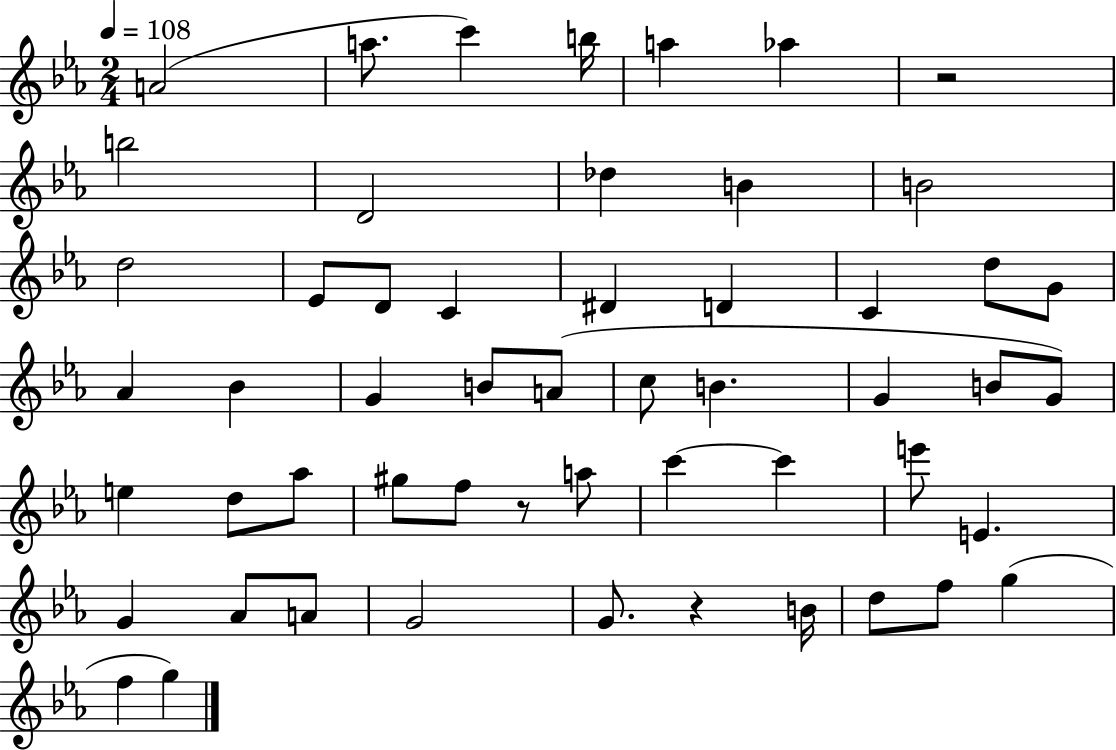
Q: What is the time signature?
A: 2/4